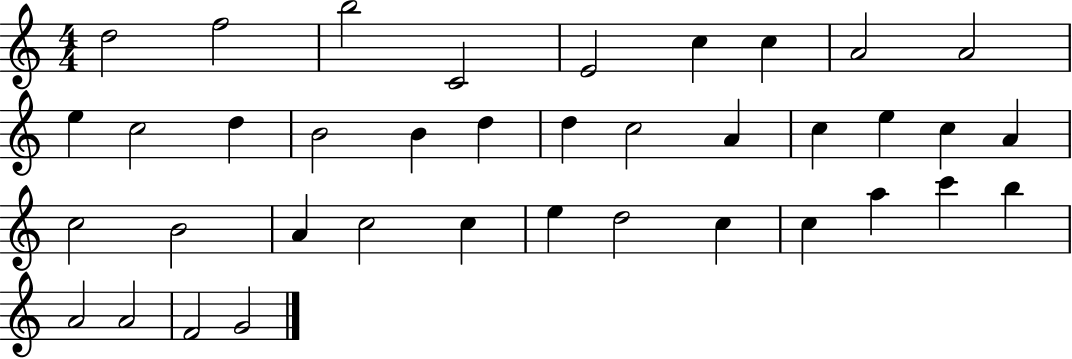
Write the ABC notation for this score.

X:1
T:
M:4/4
L:1/8
K:C
d4 f4 | b4 C4 | E4 c2 c2 | A4 A4 |
e2 c4 d2 | B4 B2 d2 | d2 c4 A2 | c2 e2 c2 A2 |
c4 B4 | A2 c4 c2 | e2 d4 c2 | c2 a2 c'2 b2 |
A4 A4 | F4 G4 |]